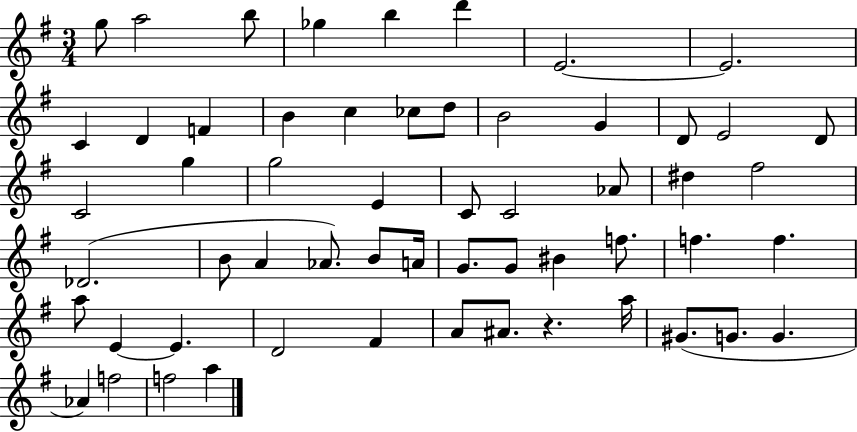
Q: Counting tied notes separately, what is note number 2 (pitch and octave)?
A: A5